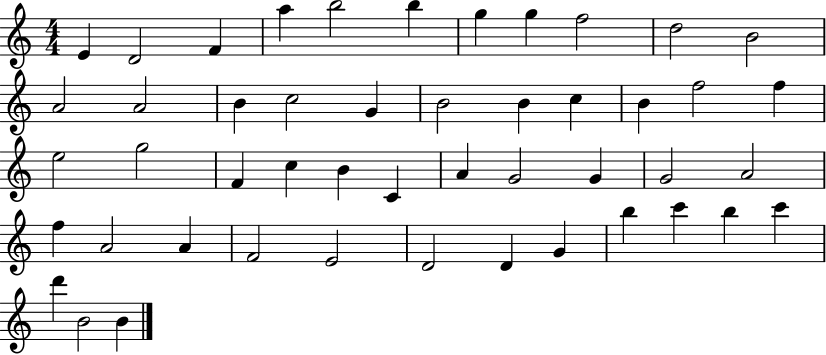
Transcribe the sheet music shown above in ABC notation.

X:1
T:
M:4/4
L:1/8
K:C
E2 D4 F2 | a2 b4 b2 | g2 g2 f4 | d4 B4 |
A4 A4 | B2 c4 G2 | B4 B2 c2 | B2 f4 f2 |
e4 g4 | F2 c2 B2 C2 | A2 G4 G2 | G4 A4 |
f2 A4 A2 | F4 E4 | D4 D2 G2 | b2 c'2 b2 c'2 |
d'2 B4 B2 |]